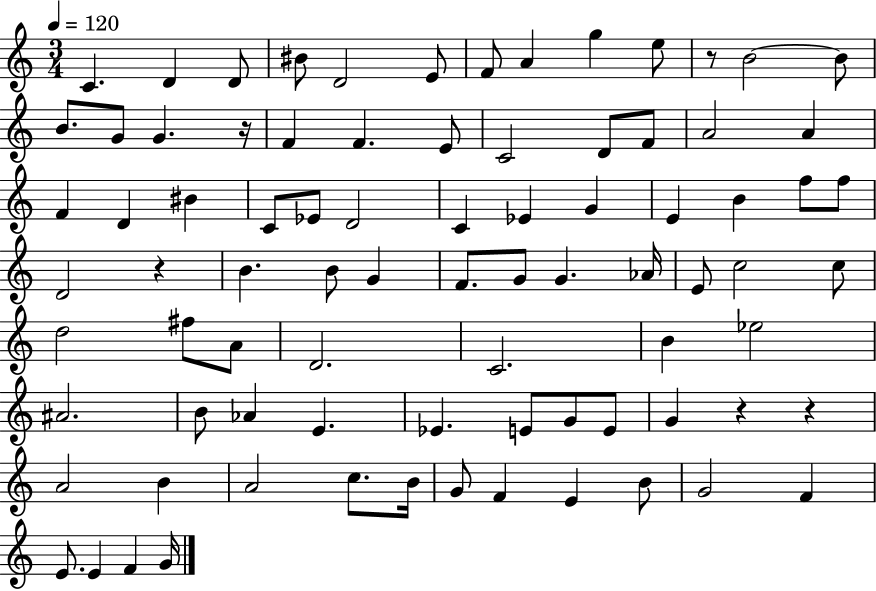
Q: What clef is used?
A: treble